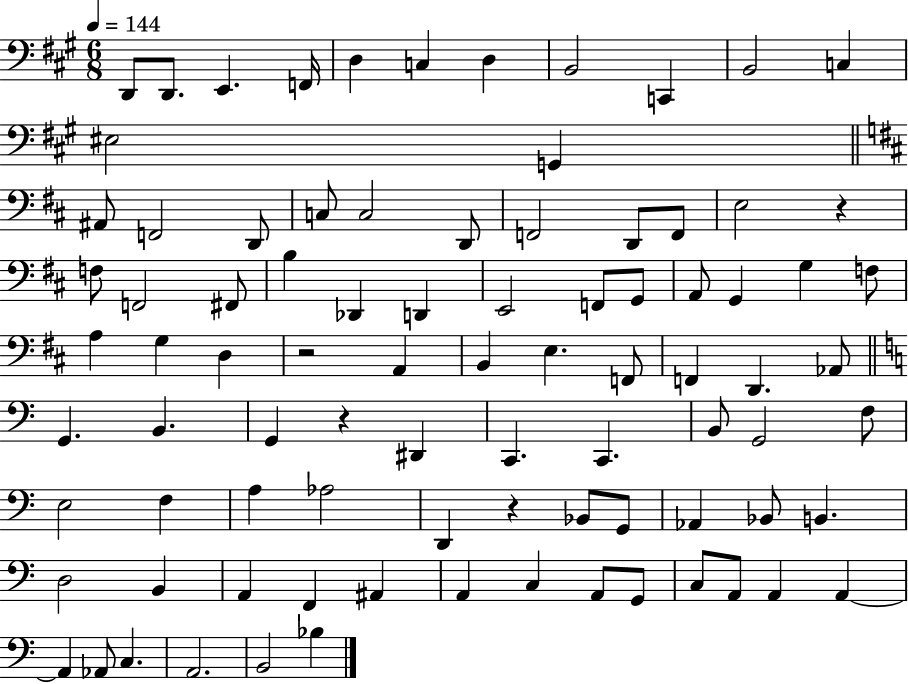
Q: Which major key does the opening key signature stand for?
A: A major